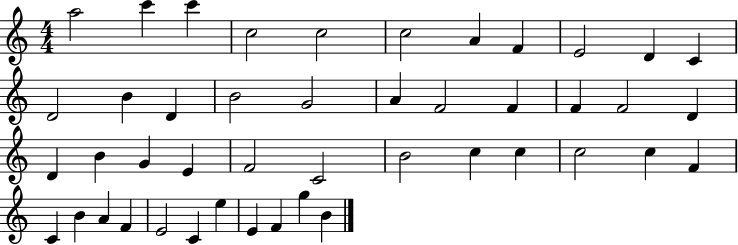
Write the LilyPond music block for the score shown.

{
  \clef treble
  \numericTimeSignature
  \time 4/4
  \key c \major
  a''2 c'''4 c'''4 | c''2 c''2 | c''2 a'4 f'4 | e'2 d'4 c'4 | \break d'2 b'4 d'4 | b'2 g'2 | a'4 f'2 f'4 | f'4 f'2 d'4 | \break d'4 b'4 g'4 e'4 | f'2 c'2 | b'2 c''4 c''4 | c''2 c''4 f'4 | \break c'4 b'4 a'4 f'4 | e'2 c'4 e''4 | e'4 f'4 g''4 b'4 | \bar "|."
}